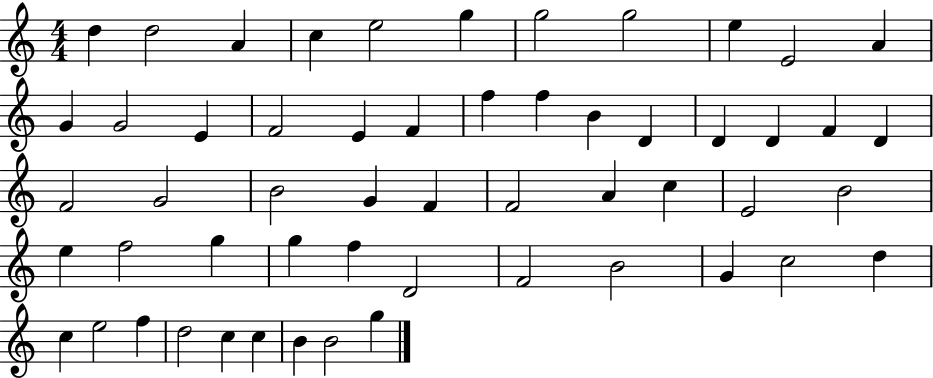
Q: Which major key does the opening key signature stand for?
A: C major